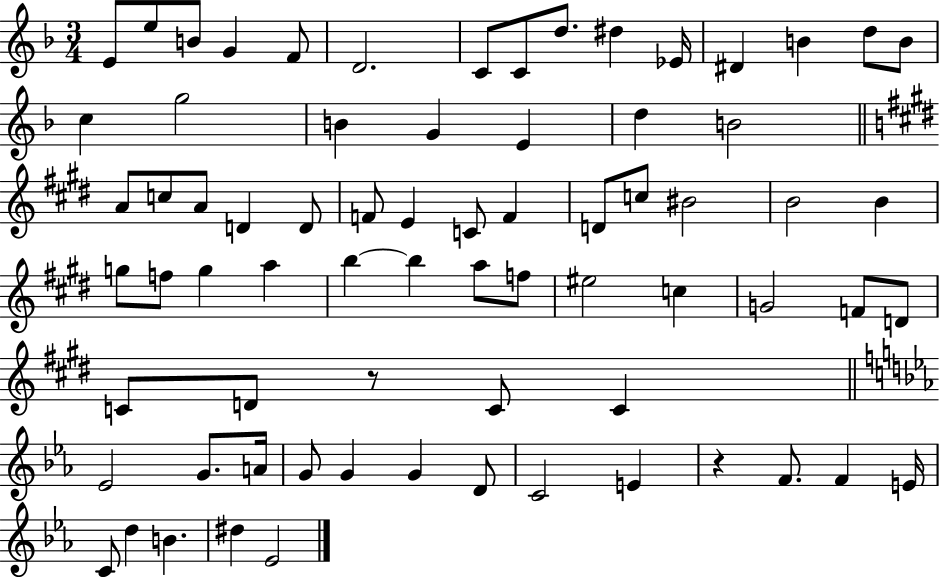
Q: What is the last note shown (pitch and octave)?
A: Eb4